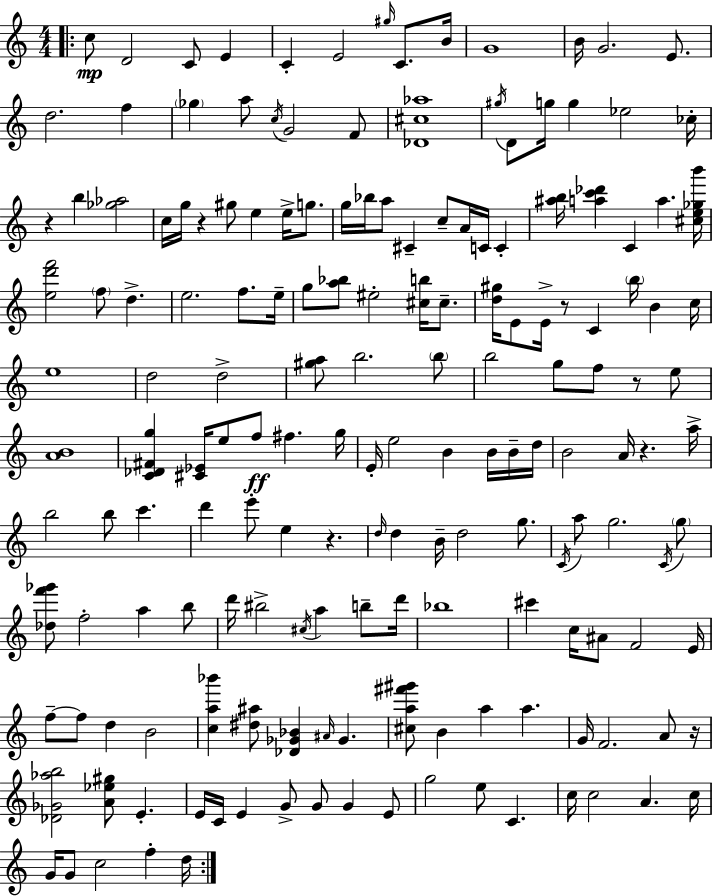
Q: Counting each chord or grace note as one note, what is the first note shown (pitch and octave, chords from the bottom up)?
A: C5